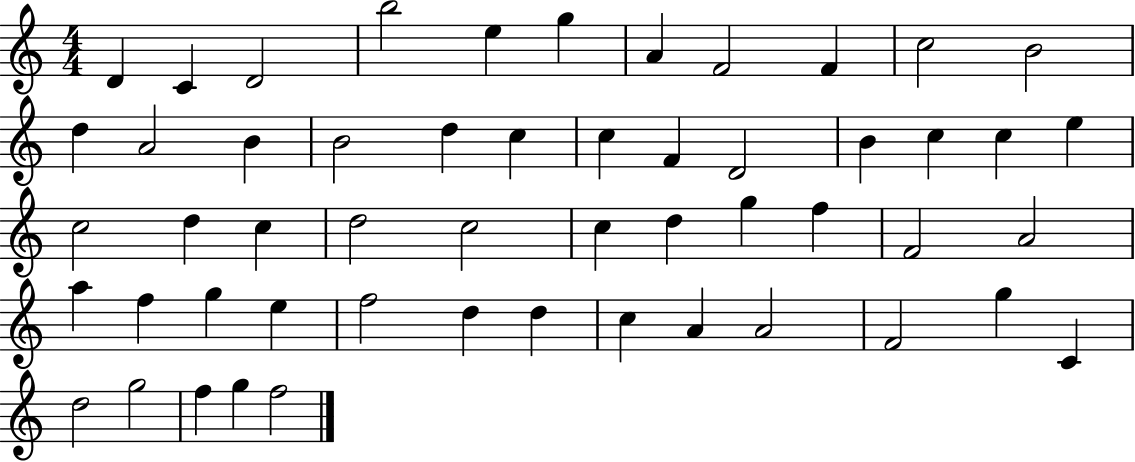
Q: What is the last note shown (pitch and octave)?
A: F5